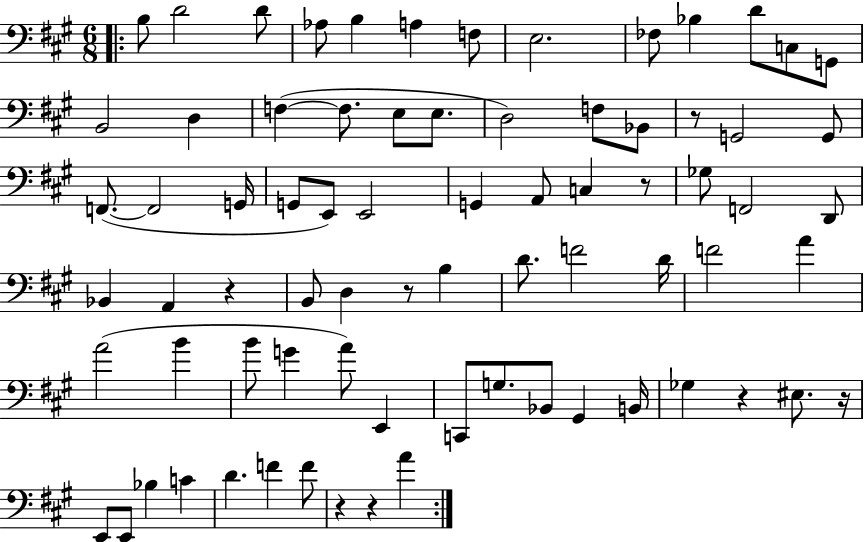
X:1
T:
M:6/8
L:1/8
K:A clef=bass
|: B, D4 D | _A, B,2 =A,2 =F, | E,6 | _F, _B,2 D =C, =G,, |
B,,4 D,2 | (=F,2- =F,3/2 E, E,3/2 | D,4) =F, _B,, | z =G,,4 =G,, |
(=F,,3/2- =F,,4 =G,,/2 | =G,, E,,) E,,4 | =G,,2 A,, =C,2 z | _G, =F,,4 D,, |
_B,,2 A,,2 z2 | B,, D,2 z B,2 | D3/2 =F4 D/2 | =F4 A2 |
(A4 B2 | B =G2 A) E,,2 | =C,, =G,3/2 _B,, ^G,,2 =B,,/2 | _G,2 z2 ^E,3/2 z/2 |
E,, E,, _B,2 =C2 | D3 =F2 =F | z2 z2 A2 :|